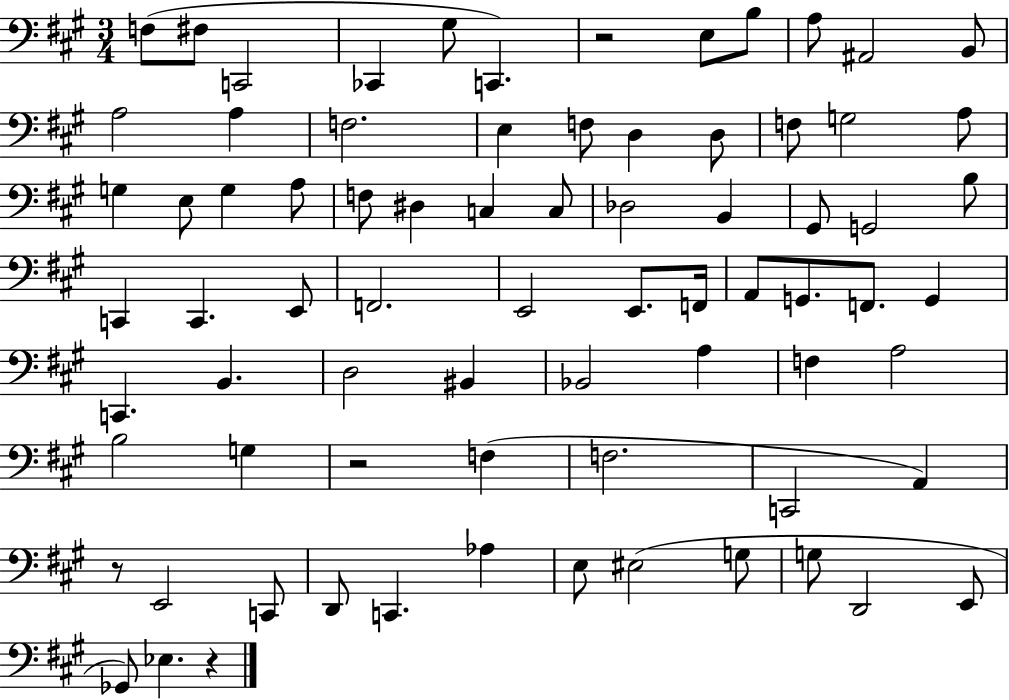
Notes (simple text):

F3/e F#3/e C2/h Cb2/q G#3/e C2/q. R/h E3/e B3/e A3/e A#2/h B2/e A3/h A3/q F3/h. E3/q F3/e D3/q D3/e F3/e G3/h A3/e G3/q E3/e G3/q A3/e F3/e D#3/q C3/q C3/e Db3/h B2/q G#2/e G2/h B3/e C2/q C2/q. E2/e F2/h. E2/h E2/e. F2/s A2/e G2/e. F2/e. G2/q C2/q. B2/q. D3/h B#2/q Bb2/h A3/q F3/q A3/h B3/h G3/q R/h F3/q F3/h. C2/h A2/q R/e E2/h C2/e D2/e C2/q. Ab3/q E3/e E#3/h G3/e G3/e D2/h E2/e Gb2/e Eb3/q. R/q